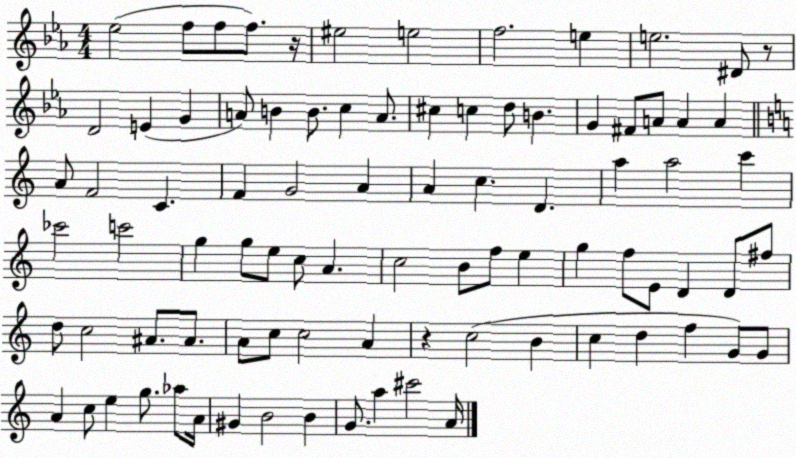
X:1
T:
M:4/4
L:1/8
K:Eb
(e4 f f f3/2) z/2 | ^e4 =e4 | f6 =e2 | =e6 ^D z |
D4 (=E2 G2 | =A) =B2 =B3/2 c2 =A3/2 | ^c2 =c2 d =B3 | G2 ^F =A =A2 =A2 ||
K:Am
A F4 C3 | F2 G4 A2 | A2 c3 D3 | a2 a4 c'2 |
_c'4 =c'4 | g2 g e c A3 | c4 B f e2 | g2 f E D2 D ^f |
d c4 ^A3/2 ^A3/2 | A c c4 A2 | z2 (c4 B2 | c2 d2 f2 G) G |
A2 c e2 g3/2 _a =A/2 | ^G2 B4 B2 | G3/2 a2 ^c'4 A/2 |]